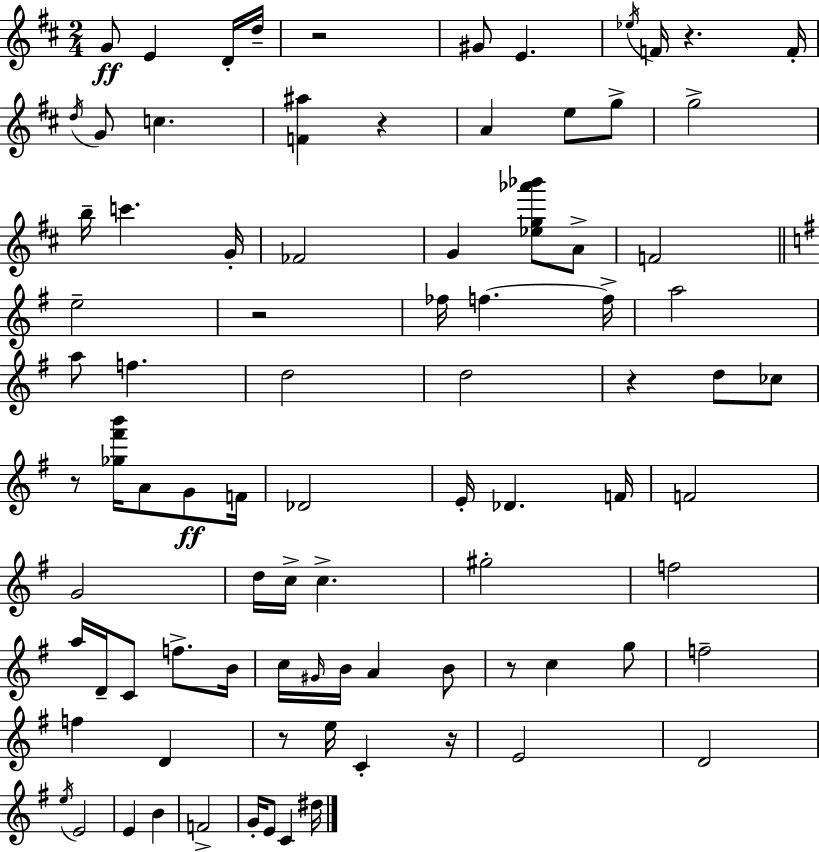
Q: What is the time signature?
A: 2/4